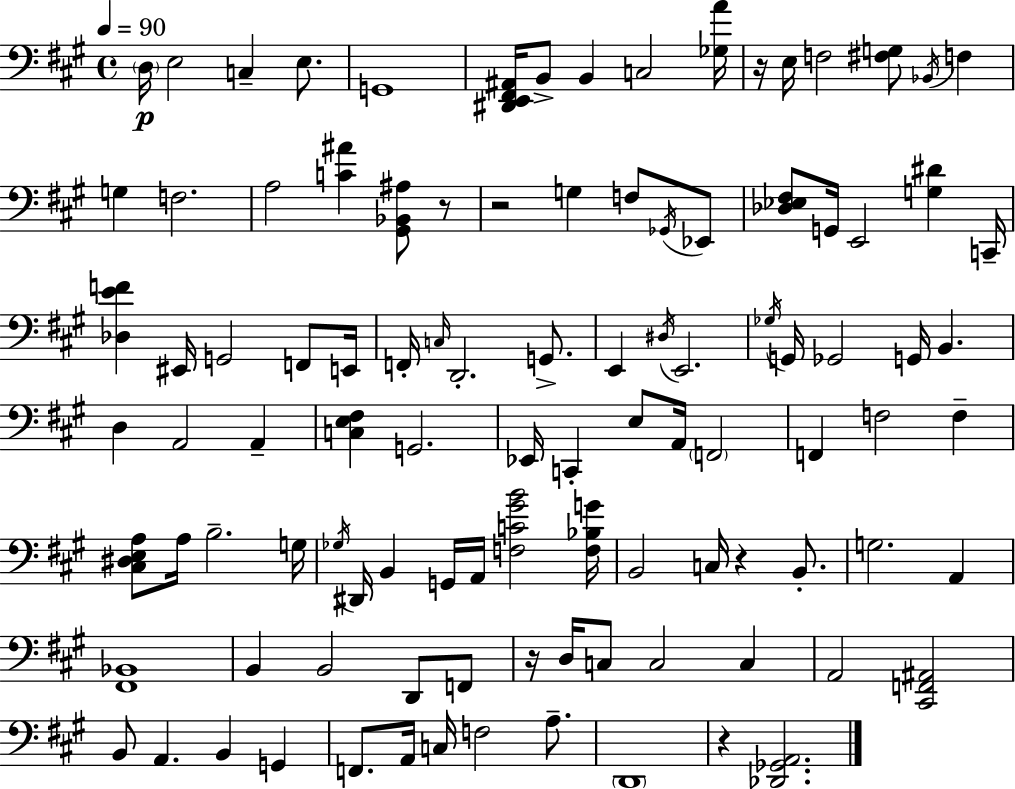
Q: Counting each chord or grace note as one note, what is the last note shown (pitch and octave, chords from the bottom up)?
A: [Db2,Gb2,A2]